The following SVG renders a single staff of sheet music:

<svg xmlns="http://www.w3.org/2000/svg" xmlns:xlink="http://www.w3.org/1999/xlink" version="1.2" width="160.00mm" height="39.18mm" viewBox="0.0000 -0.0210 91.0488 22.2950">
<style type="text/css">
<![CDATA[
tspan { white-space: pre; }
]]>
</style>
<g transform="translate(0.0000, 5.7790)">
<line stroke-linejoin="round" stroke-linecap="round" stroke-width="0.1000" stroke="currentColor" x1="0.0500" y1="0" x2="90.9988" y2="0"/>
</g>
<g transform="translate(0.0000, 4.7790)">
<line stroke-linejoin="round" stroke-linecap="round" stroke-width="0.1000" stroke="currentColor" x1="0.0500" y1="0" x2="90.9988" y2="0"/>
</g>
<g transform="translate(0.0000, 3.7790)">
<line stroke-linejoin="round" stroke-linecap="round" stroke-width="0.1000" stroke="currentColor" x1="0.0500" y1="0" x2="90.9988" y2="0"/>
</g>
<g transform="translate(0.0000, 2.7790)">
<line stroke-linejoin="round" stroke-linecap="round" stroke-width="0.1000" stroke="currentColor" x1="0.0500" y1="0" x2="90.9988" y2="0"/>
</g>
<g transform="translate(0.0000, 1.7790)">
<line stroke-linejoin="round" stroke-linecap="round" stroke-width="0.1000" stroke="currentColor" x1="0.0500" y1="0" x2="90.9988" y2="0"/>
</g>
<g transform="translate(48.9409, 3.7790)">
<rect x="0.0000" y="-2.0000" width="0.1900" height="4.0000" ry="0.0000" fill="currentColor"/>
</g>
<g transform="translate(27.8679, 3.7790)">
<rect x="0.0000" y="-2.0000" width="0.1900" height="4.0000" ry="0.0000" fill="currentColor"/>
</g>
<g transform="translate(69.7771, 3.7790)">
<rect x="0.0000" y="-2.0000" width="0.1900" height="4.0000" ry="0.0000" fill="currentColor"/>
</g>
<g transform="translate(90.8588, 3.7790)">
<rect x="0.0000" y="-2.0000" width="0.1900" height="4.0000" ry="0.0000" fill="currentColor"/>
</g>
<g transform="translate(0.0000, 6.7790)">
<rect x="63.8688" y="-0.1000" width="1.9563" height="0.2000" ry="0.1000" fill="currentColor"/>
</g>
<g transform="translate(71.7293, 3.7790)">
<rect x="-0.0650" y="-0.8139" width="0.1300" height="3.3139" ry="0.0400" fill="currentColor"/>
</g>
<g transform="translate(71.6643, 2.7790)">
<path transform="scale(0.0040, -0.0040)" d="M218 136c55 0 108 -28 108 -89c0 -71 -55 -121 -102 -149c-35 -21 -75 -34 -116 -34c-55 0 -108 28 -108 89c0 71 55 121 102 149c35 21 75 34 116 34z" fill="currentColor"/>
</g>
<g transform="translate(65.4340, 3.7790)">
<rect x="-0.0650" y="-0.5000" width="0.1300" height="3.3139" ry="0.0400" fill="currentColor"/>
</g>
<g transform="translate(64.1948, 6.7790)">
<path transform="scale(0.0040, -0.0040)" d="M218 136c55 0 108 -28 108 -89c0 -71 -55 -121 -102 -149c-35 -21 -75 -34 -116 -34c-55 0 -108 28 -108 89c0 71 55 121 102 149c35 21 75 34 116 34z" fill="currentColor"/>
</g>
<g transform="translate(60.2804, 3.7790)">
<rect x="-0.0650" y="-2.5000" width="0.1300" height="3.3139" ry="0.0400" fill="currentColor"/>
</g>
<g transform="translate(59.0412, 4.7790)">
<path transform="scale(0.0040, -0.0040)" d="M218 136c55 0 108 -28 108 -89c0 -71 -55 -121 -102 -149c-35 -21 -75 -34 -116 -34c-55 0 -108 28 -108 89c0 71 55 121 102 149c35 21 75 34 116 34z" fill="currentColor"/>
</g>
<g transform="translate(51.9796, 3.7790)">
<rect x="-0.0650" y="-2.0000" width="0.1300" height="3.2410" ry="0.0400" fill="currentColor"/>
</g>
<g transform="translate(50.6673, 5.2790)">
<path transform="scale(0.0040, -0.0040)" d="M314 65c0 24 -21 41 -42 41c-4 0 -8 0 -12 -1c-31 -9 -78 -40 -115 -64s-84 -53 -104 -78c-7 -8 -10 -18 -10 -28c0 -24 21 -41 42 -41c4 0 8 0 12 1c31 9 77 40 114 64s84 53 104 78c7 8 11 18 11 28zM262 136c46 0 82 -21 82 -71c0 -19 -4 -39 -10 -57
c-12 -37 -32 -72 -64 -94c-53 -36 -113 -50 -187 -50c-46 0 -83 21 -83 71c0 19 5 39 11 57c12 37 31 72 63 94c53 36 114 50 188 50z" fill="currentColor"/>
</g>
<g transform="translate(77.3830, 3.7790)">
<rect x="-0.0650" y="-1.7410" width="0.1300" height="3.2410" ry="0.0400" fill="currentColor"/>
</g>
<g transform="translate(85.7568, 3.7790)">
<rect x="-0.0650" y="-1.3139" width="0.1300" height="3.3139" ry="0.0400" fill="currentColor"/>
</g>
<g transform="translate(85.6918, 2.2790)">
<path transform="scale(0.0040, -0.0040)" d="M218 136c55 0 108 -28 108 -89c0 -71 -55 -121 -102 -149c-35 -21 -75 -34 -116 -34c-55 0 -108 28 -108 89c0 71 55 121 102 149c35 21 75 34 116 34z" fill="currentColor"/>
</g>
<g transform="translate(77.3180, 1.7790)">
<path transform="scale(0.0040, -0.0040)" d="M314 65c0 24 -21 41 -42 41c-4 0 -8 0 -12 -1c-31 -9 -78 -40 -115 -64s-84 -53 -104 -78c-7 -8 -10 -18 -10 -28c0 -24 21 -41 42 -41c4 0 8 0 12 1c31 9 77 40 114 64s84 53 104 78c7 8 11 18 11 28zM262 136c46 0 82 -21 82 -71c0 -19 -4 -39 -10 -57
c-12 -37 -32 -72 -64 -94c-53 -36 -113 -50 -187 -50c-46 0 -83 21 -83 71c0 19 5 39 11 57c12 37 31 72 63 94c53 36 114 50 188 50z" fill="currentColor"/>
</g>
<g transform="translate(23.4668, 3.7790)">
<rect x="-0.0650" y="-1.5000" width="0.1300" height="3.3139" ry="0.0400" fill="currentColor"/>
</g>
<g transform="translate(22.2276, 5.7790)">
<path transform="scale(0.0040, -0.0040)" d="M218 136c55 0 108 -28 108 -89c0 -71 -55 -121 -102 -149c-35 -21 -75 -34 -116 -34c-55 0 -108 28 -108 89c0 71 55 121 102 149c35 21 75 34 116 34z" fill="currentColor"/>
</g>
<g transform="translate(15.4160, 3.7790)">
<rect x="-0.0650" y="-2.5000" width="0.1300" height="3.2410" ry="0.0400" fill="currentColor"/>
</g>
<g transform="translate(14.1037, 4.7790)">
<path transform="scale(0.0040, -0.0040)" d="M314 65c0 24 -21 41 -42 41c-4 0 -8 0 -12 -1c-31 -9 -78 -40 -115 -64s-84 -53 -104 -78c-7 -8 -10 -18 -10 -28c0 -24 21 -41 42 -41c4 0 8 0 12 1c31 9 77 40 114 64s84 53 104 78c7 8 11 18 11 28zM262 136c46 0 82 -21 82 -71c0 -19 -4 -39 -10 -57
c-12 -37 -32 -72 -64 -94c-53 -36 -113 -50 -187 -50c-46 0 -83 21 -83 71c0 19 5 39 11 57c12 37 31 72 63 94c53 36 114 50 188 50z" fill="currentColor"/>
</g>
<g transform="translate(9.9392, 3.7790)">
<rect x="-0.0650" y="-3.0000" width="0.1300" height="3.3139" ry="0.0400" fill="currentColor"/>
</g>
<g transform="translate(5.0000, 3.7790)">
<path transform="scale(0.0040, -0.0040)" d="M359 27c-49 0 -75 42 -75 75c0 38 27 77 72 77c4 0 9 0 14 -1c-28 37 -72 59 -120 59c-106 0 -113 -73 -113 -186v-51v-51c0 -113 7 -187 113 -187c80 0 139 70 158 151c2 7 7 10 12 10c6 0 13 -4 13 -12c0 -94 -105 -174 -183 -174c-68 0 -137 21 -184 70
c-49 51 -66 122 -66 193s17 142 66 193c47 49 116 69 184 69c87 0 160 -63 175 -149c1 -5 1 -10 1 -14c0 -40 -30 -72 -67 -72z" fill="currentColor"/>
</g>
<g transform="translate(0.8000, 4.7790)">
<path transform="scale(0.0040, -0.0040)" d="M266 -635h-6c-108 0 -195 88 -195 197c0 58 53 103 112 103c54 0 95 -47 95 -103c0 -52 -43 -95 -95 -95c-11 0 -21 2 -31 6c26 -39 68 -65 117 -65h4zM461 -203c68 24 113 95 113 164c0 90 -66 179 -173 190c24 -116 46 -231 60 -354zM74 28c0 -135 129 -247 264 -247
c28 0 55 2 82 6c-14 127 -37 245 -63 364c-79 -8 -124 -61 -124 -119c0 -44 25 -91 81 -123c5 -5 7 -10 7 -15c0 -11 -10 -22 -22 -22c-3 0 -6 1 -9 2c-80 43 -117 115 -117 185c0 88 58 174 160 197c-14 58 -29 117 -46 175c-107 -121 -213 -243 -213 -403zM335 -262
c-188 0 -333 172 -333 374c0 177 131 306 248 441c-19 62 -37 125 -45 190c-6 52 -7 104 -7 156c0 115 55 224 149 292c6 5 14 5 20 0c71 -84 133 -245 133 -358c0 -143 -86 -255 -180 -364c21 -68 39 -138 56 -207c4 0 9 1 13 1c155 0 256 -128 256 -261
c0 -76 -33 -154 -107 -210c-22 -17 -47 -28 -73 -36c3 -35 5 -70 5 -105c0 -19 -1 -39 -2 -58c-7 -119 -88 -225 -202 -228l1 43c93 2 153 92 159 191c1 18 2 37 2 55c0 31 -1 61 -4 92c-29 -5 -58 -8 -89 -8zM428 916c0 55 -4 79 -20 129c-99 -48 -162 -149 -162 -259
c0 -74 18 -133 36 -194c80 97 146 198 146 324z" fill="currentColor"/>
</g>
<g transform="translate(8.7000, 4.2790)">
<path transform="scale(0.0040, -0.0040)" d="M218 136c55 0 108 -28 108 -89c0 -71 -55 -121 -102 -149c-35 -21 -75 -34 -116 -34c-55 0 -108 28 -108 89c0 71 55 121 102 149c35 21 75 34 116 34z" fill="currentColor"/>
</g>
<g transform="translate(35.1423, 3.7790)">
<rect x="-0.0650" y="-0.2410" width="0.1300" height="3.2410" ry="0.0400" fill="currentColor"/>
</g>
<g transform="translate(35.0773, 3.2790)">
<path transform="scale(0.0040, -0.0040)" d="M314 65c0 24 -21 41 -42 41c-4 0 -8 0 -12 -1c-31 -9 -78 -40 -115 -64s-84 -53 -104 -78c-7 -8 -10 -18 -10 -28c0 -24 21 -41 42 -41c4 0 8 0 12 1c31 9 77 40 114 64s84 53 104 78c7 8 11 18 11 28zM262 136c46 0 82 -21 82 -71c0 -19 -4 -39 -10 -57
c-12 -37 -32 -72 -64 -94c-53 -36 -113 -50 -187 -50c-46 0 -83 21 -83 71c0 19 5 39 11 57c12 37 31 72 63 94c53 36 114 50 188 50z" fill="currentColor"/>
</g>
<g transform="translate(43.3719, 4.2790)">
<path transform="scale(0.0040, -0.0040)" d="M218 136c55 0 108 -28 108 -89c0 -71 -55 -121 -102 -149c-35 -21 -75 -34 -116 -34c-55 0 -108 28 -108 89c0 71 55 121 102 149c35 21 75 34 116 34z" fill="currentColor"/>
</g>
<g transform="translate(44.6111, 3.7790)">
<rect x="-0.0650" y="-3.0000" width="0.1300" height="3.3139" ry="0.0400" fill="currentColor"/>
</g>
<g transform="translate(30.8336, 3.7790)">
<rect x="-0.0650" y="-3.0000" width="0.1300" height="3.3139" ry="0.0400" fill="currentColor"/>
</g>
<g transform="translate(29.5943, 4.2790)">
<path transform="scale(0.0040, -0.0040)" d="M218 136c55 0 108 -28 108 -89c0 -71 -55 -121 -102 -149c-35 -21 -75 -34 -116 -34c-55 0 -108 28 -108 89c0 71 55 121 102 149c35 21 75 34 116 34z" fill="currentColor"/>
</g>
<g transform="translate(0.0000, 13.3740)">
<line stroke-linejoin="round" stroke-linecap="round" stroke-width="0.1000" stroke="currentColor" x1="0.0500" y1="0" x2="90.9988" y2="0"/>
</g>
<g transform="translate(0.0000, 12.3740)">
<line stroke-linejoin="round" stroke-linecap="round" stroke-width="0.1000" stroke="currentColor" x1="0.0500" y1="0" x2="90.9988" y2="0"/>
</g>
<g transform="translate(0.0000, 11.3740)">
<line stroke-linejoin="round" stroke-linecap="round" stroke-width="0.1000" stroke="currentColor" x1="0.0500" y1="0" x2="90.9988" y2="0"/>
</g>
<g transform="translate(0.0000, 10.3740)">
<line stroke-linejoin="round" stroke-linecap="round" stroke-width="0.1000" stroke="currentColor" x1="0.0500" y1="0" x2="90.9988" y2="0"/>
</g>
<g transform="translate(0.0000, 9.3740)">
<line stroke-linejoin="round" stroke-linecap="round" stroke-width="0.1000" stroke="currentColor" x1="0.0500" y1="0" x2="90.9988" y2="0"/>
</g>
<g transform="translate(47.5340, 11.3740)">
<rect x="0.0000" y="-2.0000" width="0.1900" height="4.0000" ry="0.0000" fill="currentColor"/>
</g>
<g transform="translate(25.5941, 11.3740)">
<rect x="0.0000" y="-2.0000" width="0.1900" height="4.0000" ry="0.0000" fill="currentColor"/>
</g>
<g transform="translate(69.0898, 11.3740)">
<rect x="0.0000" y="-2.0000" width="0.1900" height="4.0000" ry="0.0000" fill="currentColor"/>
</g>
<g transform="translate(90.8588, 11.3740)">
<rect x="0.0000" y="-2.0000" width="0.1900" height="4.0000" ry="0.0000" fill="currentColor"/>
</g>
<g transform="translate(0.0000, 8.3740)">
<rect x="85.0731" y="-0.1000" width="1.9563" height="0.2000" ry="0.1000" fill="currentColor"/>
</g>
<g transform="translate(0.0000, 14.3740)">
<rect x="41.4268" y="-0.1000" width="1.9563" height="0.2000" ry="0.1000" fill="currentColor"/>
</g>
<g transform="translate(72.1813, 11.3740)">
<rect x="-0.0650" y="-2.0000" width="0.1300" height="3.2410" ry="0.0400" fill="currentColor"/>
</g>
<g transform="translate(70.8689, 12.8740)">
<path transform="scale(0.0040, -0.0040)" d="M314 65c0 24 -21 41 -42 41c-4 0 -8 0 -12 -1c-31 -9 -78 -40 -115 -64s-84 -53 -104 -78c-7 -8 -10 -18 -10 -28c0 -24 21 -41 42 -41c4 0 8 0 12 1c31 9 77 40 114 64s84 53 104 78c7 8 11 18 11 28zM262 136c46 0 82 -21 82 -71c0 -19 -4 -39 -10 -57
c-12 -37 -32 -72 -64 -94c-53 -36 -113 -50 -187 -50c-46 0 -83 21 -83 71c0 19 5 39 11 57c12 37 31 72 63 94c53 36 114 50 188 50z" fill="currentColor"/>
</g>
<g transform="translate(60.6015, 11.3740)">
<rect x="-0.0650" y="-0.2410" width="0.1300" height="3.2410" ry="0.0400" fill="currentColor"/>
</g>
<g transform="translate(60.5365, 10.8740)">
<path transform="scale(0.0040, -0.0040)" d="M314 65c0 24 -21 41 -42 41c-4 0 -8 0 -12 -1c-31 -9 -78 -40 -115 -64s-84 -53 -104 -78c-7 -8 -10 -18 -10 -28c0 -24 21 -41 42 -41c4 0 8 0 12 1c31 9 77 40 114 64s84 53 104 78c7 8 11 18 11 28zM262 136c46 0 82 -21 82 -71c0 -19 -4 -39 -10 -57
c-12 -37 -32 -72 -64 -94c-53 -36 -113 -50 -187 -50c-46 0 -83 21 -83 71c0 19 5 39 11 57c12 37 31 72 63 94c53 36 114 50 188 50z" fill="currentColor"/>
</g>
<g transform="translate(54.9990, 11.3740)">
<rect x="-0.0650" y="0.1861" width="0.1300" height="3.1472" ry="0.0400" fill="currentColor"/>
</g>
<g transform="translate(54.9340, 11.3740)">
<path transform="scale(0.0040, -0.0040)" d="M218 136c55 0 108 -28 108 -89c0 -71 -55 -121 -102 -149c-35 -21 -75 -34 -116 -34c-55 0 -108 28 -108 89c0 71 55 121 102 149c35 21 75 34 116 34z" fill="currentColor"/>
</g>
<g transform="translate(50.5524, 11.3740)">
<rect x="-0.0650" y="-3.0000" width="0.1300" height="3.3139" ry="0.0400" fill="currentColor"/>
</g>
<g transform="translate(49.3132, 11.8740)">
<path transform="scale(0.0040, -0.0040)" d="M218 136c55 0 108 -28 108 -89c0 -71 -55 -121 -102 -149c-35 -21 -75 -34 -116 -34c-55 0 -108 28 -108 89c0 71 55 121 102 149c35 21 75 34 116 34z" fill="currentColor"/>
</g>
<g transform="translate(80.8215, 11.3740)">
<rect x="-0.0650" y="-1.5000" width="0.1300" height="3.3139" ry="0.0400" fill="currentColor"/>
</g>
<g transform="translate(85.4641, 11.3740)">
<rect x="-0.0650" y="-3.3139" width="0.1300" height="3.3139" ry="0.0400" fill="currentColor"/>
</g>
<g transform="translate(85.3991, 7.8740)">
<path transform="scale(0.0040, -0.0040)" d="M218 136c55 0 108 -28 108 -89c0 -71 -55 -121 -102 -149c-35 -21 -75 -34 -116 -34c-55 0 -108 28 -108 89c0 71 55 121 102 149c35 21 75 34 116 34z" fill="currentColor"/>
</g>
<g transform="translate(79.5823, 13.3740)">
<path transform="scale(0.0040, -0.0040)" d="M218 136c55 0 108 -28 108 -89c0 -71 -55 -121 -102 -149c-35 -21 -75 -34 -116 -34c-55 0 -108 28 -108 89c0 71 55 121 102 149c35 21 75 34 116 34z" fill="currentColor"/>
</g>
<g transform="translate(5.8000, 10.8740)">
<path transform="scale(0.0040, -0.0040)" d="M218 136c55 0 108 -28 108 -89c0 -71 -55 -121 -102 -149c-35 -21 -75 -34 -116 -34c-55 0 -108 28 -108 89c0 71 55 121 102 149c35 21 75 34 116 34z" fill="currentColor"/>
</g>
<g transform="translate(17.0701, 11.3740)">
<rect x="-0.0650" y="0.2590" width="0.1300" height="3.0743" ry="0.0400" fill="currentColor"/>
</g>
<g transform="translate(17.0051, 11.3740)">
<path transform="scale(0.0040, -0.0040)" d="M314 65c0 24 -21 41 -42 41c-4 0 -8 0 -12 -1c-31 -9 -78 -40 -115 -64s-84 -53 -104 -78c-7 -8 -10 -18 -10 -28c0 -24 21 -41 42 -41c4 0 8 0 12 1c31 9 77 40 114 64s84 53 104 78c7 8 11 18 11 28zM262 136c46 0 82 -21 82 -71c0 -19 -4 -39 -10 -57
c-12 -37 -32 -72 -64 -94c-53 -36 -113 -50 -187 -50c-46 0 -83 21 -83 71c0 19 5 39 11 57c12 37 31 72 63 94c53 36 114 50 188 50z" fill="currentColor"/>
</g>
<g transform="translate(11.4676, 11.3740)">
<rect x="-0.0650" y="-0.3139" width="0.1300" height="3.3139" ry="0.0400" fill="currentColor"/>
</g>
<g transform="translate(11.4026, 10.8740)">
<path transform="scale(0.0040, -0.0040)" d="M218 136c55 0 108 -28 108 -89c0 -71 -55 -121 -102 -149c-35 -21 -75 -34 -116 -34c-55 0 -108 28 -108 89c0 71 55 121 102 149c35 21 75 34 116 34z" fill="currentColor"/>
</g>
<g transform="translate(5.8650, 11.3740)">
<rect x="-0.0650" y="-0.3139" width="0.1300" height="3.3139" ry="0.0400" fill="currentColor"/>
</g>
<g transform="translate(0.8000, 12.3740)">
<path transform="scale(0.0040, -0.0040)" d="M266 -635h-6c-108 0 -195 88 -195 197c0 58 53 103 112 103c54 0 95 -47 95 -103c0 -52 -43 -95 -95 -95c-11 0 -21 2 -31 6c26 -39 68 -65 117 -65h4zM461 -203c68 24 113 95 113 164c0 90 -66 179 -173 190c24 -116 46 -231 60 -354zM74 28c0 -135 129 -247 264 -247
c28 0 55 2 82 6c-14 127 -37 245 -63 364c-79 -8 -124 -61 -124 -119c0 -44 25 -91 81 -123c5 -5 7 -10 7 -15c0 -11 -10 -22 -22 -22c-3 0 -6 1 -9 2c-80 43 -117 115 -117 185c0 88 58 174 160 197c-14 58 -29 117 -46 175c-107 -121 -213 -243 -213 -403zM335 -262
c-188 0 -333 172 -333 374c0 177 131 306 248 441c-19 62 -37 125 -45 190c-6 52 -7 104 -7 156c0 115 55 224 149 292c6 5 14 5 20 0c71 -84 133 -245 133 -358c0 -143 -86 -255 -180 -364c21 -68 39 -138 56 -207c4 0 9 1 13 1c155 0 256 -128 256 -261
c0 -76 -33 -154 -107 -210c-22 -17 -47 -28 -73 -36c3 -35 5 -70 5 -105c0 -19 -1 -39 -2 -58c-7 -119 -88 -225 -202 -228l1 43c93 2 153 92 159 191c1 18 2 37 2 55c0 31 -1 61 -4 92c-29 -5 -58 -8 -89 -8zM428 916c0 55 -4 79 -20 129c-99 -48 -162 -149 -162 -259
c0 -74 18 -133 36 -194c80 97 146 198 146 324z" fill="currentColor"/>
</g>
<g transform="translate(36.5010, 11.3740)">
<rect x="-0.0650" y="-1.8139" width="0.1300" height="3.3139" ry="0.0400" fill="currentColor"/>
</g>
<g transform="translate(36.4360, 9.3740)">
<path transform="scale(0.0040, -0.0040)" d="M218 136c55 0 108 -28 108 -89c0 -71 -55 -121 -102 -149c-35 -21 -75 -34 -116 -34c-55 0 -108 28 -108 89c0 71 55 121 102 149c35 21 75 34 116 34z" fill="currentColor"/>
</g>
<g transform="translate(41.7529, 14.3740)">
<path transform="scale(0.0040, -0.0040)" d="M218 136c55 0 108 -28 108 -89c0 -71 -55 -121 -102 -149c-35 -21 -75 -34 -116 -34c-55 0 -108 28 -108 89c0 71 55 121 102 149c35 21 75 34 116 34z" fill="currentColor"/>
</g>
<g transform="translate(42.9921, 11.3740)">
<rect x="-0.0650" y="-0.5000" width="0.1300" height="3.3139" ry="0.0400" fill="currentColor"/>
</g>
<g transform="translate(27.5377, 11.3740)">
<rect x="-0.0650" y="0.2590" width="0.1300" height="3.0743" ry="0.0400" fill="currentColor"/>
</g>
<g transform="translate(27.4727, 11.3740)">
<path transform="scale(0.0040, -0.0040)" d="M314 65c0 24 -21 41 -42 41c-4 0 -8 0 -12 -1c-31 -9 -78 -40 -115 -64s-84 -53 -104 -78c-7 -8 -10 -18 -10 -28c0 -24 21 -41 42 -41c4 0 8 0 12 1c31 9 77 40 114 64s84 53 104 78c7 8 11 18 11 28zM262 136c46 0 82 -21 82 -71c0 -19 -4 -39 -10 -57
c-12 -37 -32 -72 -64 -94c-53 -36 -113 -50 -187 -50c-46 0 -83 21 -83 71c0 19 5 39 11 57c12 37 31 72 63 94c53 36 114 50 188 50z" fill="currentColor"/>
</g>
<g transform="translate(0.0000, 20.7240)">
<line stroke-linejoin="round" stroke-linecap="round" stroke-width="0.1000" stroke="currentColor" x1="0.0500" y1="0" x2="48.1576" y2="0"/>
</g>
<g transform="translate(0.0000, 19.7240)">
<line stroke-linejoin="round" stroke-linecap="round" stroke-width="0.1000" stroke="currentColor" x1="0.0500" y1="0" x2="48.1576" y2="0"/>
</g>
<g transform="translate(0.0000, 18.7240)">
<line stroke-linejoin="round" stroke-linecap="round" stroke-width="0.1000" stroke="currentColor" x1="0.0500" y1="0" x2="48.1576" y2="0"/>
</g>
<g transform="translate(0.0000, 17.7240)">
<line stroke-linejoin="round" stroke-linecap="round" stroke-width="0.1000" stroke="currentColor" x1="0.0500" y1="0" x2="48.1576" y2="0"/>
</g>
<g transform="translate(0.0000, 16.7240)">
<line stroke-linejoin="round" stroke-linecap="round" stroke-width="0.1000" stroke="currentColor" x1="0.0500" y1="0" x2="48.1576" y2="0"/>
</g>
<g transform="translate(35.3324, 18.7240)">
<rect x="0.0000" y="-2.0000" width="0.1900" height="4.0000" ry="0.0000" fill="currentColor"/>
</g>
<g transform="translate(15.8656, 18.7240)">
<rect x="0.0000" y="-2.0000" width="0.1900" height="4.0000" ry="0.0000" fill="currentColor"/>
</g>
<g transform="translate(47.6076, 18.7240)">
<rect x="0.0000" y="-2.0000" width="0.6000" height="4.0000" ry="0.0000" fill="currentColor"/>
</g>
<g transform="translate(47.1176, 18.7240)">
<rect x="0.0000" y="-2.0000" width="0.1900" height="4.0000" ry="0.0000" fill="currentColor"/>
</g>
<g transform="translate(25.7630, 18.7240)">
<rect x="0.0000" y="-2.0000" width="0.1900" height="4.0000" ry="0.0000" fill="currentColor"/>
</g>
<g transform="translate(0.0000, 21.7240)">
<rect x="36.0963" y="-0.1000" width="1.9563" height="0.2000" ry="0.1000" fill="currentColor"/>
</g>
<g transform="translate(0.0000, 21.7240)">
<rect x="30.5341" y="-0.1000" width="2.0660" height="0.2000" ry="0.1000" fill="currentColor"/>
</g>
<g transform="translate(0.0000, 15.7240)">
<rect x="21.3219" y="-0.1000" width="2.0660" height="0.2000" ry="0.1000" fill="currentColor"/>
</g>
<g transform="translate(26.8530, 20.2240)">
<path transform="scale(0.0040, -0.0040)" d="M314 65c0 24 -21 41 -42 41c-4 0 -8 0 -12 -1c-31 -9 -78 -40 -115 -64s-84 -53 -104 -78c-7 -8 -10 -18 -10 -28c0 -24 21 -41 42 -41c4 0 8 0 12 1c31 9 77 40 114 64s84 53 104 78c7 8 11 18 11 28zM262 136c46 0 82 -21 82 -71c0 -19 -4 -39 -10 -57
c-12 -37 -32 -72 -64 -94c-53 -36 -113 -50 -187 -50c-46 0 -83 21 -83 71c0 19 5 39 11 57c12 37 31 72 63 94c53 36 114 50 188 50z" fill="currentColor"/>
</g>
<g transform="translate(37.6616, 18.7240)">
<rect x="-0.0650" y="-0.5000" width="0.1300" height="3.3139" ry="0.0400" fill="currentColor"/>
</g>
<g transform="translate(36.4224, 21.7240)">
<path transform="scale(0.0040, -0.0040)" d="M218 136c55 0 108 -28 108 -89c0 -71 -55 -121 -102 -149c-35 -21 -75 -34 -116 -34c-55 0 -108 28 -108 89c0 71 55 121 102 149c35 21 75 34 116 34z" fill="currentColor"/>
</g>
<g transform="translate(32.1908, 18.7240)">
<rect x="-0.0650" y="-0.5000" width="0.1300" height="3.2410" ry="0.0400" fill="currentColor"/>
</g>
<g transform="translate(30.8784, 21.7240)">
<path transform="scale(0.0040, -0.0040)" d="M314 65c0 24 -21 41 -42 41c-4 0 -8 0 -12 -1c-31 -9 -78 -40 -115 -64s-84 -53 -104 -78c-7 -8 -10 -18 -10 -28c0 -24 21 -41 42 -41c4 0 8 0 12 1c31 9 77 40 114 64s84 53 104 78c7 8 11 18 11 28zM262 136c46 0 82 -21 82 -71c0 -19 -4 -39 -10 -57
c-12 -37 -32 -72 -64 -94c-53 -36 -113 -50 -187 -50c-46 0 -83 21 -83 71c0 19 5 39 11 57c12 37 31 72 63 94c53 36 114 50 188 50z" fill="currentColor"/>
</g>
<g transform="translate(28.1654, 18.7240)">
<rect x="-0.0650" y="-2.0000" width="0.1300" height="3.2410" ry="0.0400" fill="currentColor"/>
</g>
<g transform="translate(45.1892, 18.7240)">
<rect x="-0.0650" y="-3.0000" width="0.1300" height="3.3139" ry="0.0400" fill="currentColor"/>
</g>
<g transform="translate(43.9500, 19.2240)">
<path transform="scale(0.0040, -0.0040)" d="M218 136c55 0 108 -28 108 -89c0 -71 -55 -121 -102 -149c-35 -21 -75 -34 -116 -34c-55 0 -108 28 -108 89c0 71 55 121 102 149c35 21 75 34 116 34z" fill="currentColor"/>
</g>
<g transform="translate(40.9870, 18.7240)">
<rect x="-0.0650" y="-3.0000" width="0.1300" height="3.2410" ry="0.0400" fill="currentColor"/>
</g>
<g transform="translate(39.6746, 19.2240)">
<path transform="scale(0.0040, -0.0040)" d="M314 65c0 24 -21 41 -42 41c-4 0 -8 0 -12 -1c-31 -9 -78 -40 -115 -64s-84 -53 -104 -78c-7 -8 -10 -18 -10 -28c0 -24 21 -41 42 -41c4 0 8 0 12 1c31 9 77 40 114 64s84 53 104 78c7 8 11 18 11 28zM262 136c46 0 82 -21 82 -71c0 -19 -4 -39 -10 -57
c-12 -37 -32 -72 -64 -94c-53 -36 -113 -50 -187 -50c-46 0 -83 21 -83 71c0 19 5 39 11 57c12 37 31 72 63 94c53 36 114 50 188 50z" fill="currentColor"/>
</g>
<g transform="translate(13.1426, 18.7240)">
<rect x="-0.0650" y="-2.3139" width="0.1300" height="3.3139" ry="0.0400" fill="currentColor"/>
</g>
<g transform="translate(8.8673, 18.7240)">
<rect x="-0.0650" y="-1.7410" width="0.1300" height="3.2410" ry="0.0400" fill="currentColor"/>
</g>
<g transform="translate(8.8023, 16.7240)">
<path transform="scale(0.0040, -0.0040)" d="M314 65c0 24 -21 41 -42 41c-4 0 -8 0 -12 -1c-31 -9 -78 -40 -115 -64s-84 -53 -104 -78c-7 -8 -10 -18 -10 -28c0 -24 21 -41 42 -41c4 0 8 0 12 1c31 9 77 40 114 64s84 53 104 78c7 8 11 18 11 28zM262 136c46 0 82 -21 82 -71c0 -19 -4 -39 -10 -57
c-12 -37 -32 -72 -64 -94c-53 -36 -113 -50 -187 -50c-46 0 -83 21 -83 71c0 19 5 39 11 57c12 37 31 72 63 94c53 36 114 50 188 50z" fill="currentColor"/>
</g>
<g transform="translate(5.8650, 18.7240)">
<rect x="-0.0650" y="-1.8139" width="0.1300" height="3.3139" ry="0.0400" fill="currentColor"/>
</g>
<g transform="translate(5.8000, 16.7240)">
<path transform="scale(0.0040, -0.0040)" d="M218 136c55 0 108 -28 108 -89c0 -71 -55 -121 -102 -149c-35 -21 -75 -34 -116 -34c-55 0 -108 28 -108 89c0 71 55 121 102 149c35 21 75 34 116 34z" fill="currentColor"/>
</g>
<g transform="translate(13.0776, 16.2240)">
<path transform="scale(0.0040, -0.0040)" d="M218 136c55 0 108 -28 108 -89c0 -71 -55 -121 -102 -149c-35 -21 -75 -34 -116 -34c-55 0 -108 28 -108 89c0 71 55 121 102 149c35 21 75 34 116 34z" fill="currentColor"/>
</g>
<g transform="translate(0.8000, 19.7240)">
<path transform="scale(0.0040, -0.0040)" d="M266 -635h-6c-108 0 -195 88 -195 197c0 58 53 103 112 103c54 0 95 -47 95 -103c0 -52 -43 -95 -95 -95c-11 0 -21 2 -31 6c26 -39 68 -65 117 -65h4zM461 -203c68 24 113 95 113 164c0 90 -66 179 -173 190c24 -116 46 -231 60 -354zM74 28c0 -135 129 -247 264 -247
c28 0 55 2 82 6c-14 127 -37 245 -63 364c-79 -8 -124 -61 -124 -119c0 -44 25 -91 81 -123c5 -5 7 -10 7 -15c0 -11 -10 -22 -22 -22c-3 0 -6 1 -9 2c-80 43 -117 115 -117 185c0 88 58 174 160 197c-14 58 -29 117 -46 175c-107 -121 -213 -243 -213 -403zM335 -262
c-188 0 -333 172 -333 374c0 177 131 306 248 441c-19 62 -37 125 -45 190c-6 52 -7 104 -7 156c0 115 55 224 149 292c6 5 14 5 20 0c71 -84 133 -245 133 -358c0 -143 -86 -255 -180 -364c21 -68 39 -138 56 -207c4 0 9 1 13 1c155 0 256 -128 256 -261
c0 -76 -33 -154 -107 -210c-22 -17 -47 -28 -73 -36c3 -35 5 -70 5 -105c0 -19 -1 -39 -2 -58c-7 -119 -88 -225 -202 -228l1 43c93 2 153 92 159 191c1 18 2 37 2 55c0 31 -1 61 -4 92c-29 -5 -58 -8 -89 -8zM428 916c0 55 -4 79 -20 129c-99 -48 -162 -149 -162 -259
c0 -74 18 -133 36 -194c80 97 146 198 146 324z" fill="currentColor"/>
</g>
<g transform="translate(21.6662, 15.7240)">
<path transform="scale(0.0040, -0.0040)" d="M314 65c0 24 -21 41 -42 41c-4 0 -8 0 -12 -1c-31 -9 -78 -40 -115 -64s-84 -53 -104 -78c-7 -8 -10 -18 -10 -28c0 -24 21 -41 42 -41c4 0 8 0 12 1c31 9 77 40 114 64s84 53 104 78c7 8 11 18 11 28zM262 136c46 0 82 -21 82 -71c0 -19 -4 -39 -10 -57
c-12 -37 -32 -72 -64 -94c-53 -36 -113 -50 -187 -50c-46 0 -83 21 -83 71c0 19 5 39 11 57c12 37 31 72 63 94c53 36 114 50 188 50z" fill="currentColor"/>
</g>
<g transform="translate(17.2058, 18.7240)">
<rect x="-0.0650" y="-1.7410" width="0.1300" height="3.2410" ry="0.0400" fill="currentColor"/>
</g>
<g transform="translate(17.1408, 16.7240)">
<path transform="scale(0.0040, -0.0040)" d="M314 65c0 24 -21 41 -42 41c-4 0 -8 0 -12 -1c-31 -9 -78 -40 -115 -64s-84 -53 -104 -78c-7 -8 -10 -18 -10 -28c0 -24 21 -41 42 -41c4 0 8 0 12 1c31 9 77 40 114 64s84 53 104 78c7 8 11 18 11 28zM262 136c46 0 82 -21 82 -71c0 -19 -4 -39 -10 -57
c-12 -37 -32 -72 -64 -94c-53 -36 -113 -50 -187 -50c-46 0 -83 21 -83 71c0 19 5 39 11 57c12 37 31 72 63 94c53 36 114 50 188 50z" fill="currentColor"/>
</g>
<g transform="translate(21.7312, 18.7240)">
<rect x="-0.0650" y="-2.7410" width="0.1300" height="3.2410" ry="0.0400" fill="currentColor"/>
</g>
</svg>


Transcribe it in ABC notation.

X:1
T:
M:C
L:1/8
K:C
A2 G4 E2 | A2 c4 A2 | F4 G2 C2 | d2 f4 e2 |
c2 c2 B4 | B4 f2 C2 | A2 B2 c4 | F4 E2 b2 |
f2 f4 g2 | f4 a4 | F4 C4 | C2 A4 A2 |]